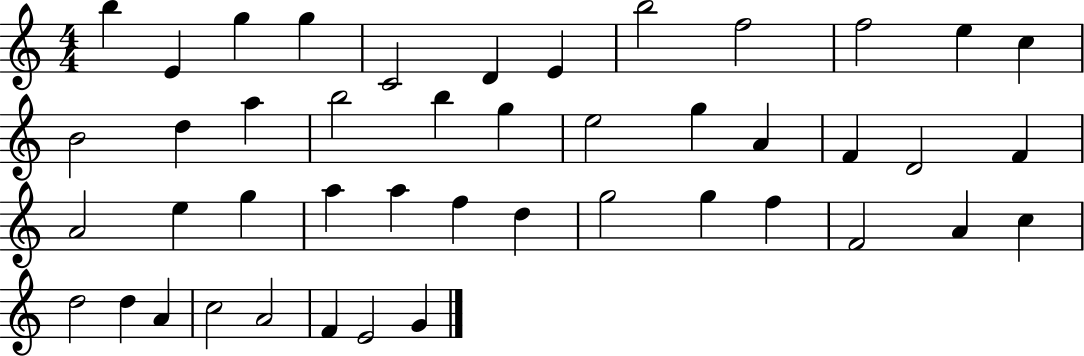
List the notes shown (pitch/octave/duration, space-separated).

B5/q E4/q G5/q G5/q C4/h D4/q E4/q B5/h F5/h F5/h E5/q C5/q B4/h D5/q A5/q B5/h B5/q G5/q E5/h G5/q A4/q F4/q D4/h F4/q A4/h E5/q G5/q A5/q A5/q F5/q D5/q G5/h G5/q F5/q F4/h A4/q C5/q D5/h D5/q A4/q C5/h A4/h F4/q E4/h G4/q